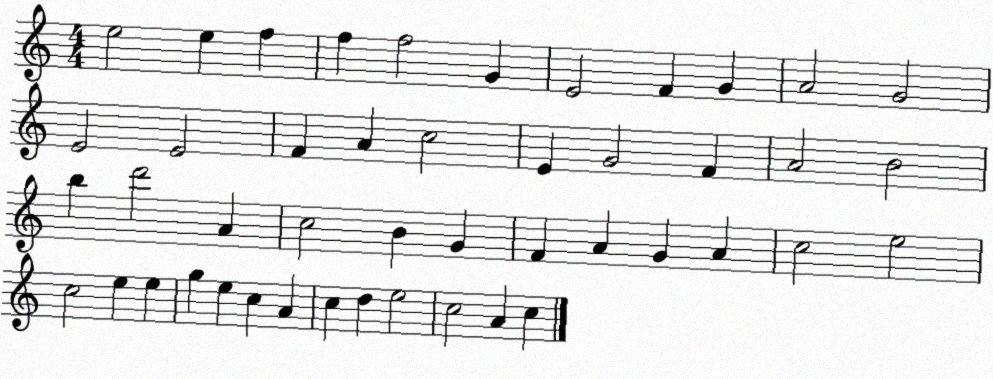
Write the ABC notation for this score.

X:1
T:
M:4/4
L:1/8
K:C
e4 e2 f2 | f2 f4 G2 | E4 F2 G2 | A4 G4 |
E4 E4 | F2 A2 c4 | E2 G4 F2 | A4 B4 |
b2 d'4 A2 | c4 B2 G2 | F2 A2 G2 A2 | c4 e4 |
c4 e2 e2 | g2 e2 c2 A2 | c2 d2 e4 | c4 A2 c2 |]